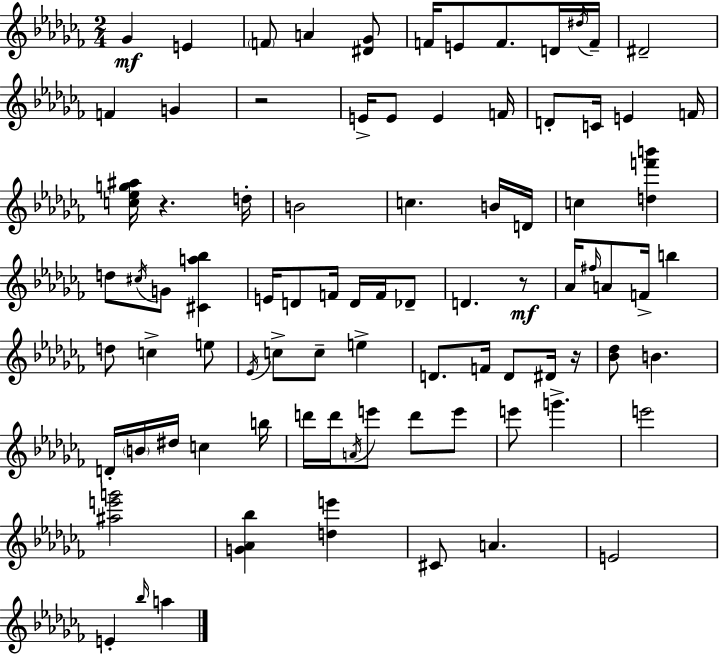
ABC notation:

X:1
T:
M:2/4
L:1/8
K:Abm
!mf!G2 =E2 | =F =A2 [^DG] | =F/2 =E =F3/2 =D/2 {/^d/2} !tenuto!=F/2 | !tenuto!^D4 |
=F2 =G2 | z4 | !accent!=E/2 =E =E2 =F/2 | .=D =C/2 =E2 =F/2 |
[=ce=g^a]/2 z3 .=d/2 | =B4 | =c3 =B/2 =D/2 | =c2 [=d=f'=b']2 |
=d {/^c/2} =G [^C=ab]2 | =E/2 =D =F/2 =D/2 =F/2 !tenuto!_D | =D3 !mf!z | A/2 {^f/2} =A !accent!=F/2 =b2 |
=d !accent!=c2 =e | {/E/2} !accent!=c !tenuto!=c !accent!=e2 | =D3/2 =F/2 =D ^D/2 z/2 | [Bd] =B3 |
.=D/2 =B/2 ^d/2 =c2 =b/2 | =d'/2 =d'/2 {/=A/2} =e' =d' =e' | =e' !accent!=g'3 | =e'4 |
[^a=e'=g']4 | [=GAb]2 [=d=e']2 | ^C =A3 | =E4 |
.=E2 {b/2} =a2 |]